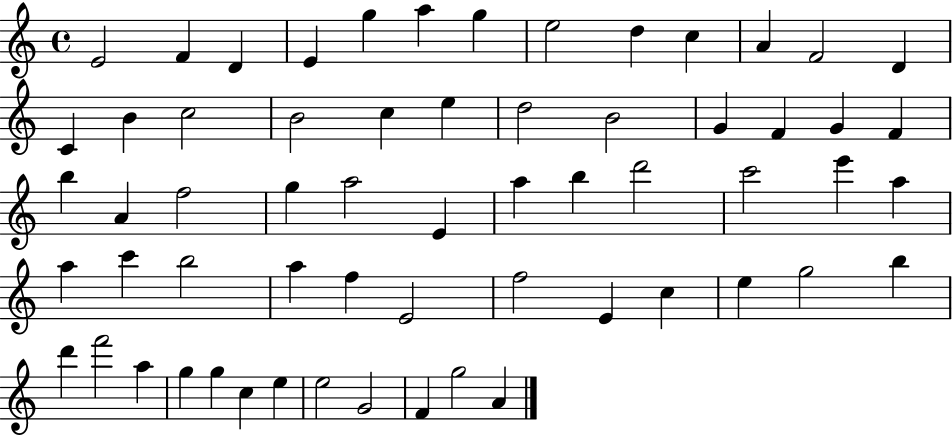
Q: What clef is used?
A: treble